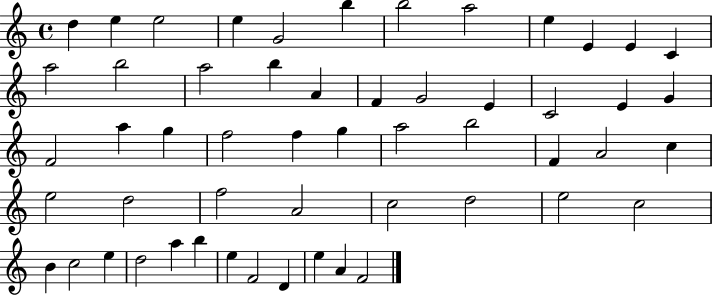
D5/q E5/q E5/h E5/q G4/h B5/q B5/h A5/h E5/q E4/q E4/q C4/q A5/h B5/h A5/h B5/q A4/q F4/q G4/h E4/q C4/h E4/q G4/q F4/h A5/q G5/q F5/h F5/q G5/q A5/h B5/h F4/q A4/h C5/q E5/h D5/h F5/h A4/h C5/h D5/h E5/h C5/h B4/q C5/h E5/q D5/h A5/q B5/q E5/q F4/h D4/q E5/q A4/q F4/h